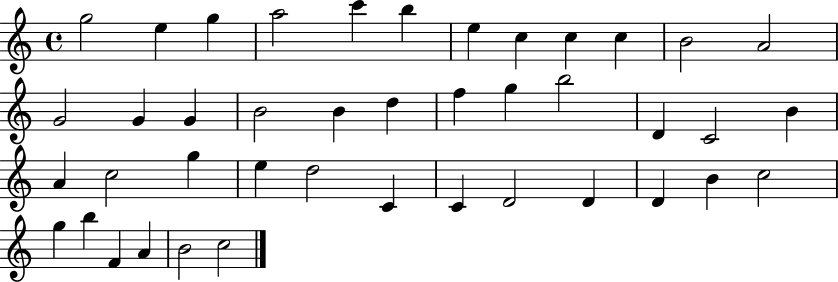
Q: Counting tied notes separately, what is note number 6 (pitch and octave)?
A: B5